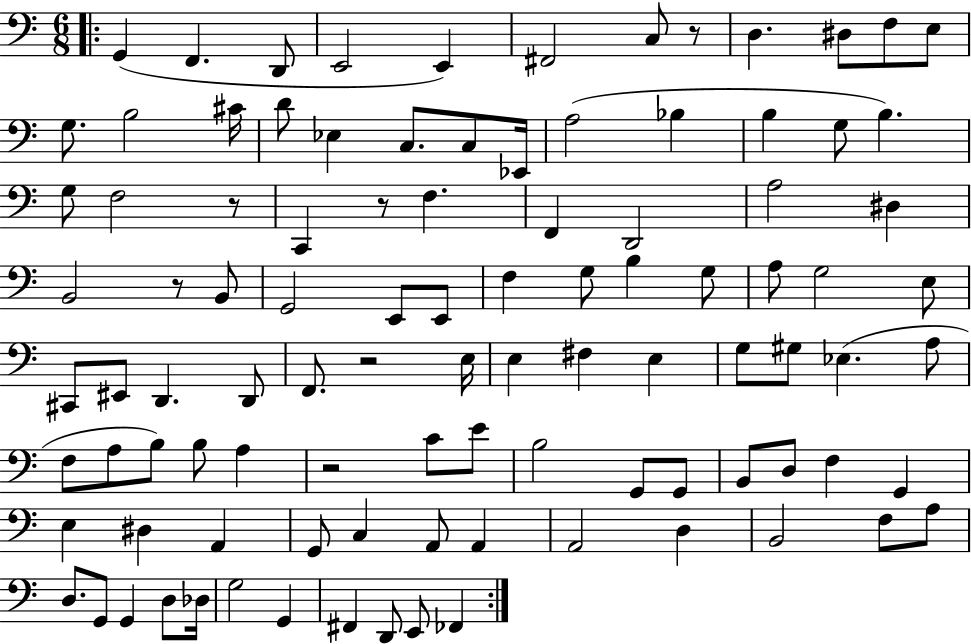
G2/q F2/q. D2/e E2/h E2/q F#2/h C3/e R/e D3/q. D#3/e F3/e E3/e G3/e. B3/h C#4/s D4/e Eb3/q C3/e. C3/e Eb2/s A3/h Bb3/q B3/q G3/e B3/q. G3/e F3/h R/e C2/q R/e F3/q. F2/q D2/h A3/h D#3/q B2/h R/e B2/e G2/h E2/e E2/e F3/q G3/e B3/q G3/e A3/e G3/h E3/e C#2/e E#2/e D2/q. D2/e F2/e. R/h E3/s E3/q F#3/q E3/q G3/e G#3/e Eb3/q. A3/e F3/e A3/e B3/e B3/e A3/q R/h C4/e E4/e B3/h G2/e G2/e B2/e D3/e F3/q G2/q E3/q D#3/q A2/q G2/e C3/q A2/e A2/q A2/h D3/q B2/h F3/e A3/e D3/e. G2/e G2/q D3/e Db3/s G3/h G2/q F#2/q D2/e E2/e Fb2/q